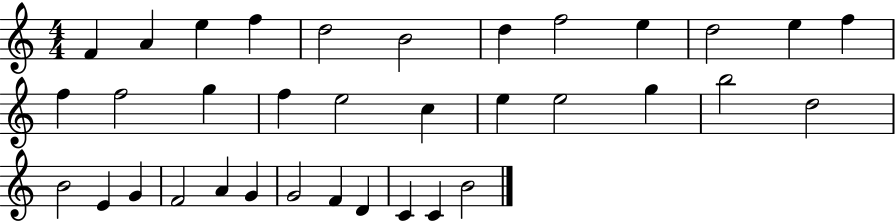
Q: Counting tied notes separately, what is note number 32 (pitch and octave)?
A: D4